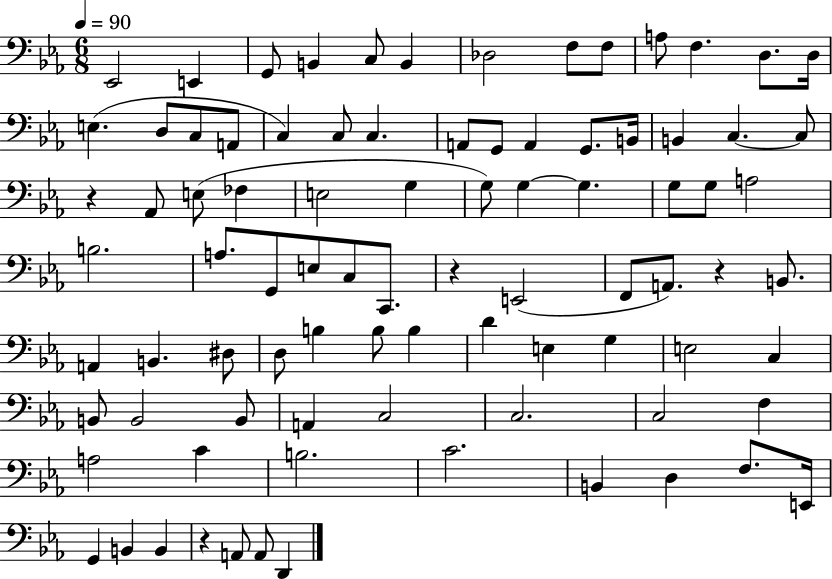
X:1
T:
M:6/8
L:1/8
Q:1/4=90
K:Eb clef=bass
E,,4 =E,,2 | G,, =B,,2 C, =B,,2 | _D,4 F, F, | =A, F,3 D,3/2 D,/2 |
(=E,3 D, C, =A,, | C,2) C, C,3 | =A,, G,, =A,,2 G,,3/2 =B,,/2 | =B,,2 C,3- C, |
z2 A,, (=E, _F,2 | =E,4 G,2 | G,) G,2- G,3 | G, G, =A,4 |
=B,6 | =A,3/2 G,, =E, C, C,,3/2 | z2 (=E,,4 | F,, =A,,3/2) z2 =B,,3/2 |
=A,,2 =B,,3 ^D, | D, =B,2 =B, =B,2 | D2 =E,2 G,2 | =E,4 C,2 |
=B,, =B,,4 =B,, | =A,,2 C,4 | C,6 | C,4 F,2 |
=A,4 C2 | =B,6 | C6 | =B,,2 D,2 F,3/2 =E,,/2 |
G,,2 =B,,2 =B,,2 | z2 =A,, =A,, D,,2 |]